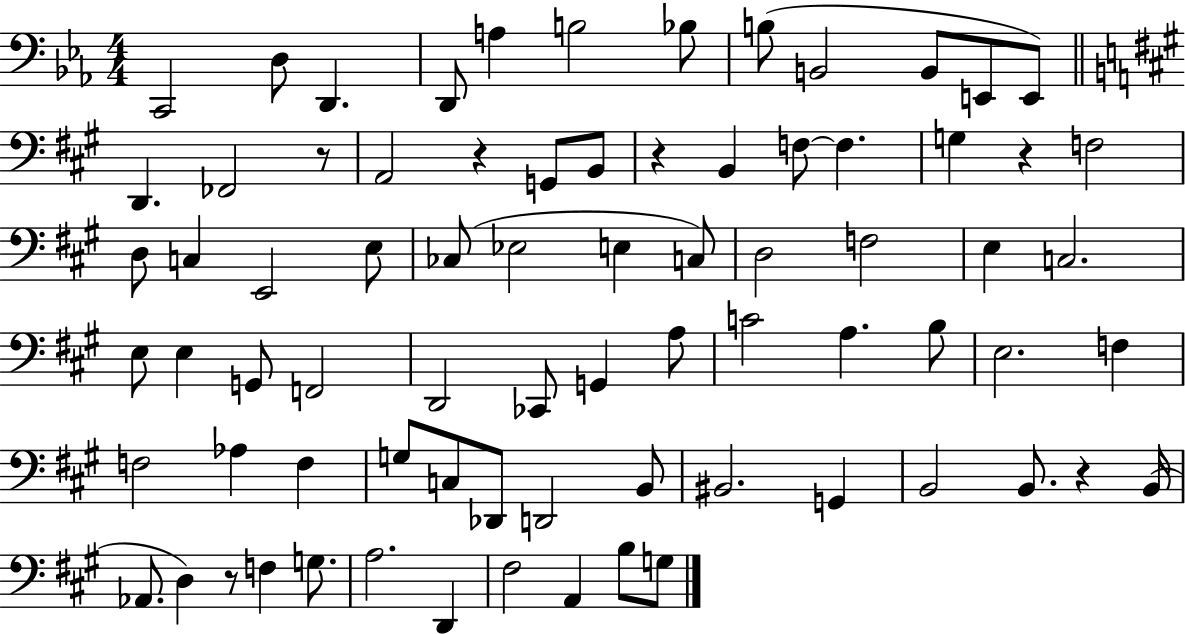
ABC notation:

X:1
T:
M:4/4
L:1/8
K:Eb clef=bass
C,,4 D, D,,3 | D,, =A,2 =B,4 _B, | (=B, =B,,4 =B,, =E,, =E,,) ||
K:A clef=bass
D,,3 _F,,4 z | A,,4 z2 =G,, B,, | z2 B,,2 =F,- =F,3 | =G,2 z2 =F,4 |
D, =C,2 E,,4 E, | (_C, _E,4 =E,2 =C,) | D,4 =F,4 | E,2 =C,6 |
E, E,2 =G,, =F,,4 | D,,4 _C,, =G,,2 A, | =C4 A,3 B, | E,6 =F,2 |
=F,4 _A,2 =F,2 | =G, =C, _D,, =D,,4 B,, | ^B,,6 =G,,2 | B,,4 B,,3/2 z2 (B,,/2 |
_A,,3/2 D,2) z =F,2 =G,3/2 | A,6 D,,2 | F,4 A,,2 B, =G, |]